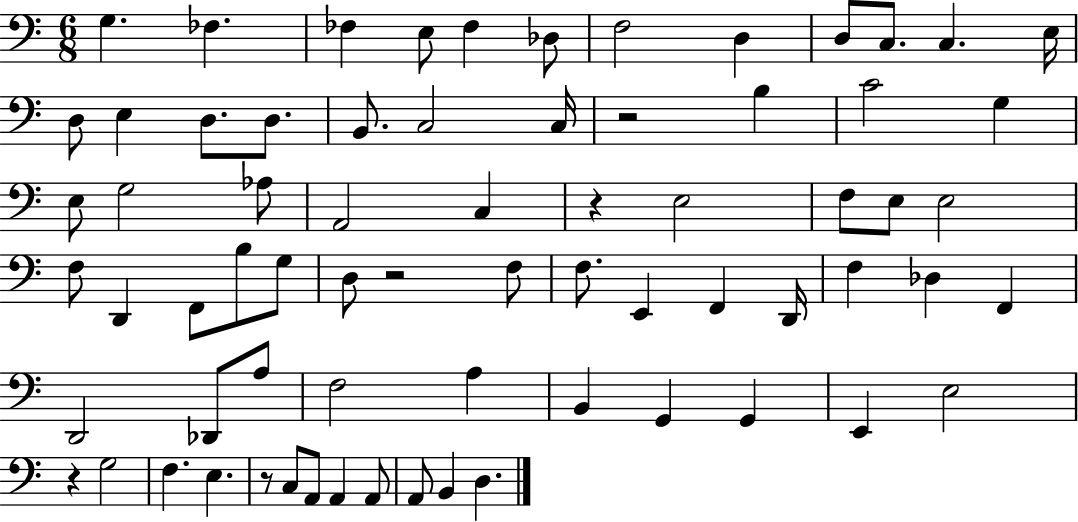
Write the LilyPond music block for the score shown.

{
  \clef bass
  \numericTimeSignature
  \time 6/8
  \key c \major
  g4. fes4. | fes4 e8 fes4 des8 | f2 d4 | d8 c8. c4. e16 | \break d8 e4 d8. d8. | b,8. c2 c16 | r2 b4 | c'2 g4 | \break e8 g2 aes8 | a,2 c4 | r4 e2 | f8 e8 e2 | \break f8 d,4 f,8 b8 g8 | d8 r2 f8 | f8. e,4 f,4 d,16 | f4 des4 f,4 | \break d,2 des,8 a8 | f2 a4 | b,4 g,4 g,4 | e,4 e2 | \break r4 g2 | f4. e4. | r8 c8 a,8 a,4 a,8 | a,8 b,4 d4. | \break \bar "|."
}